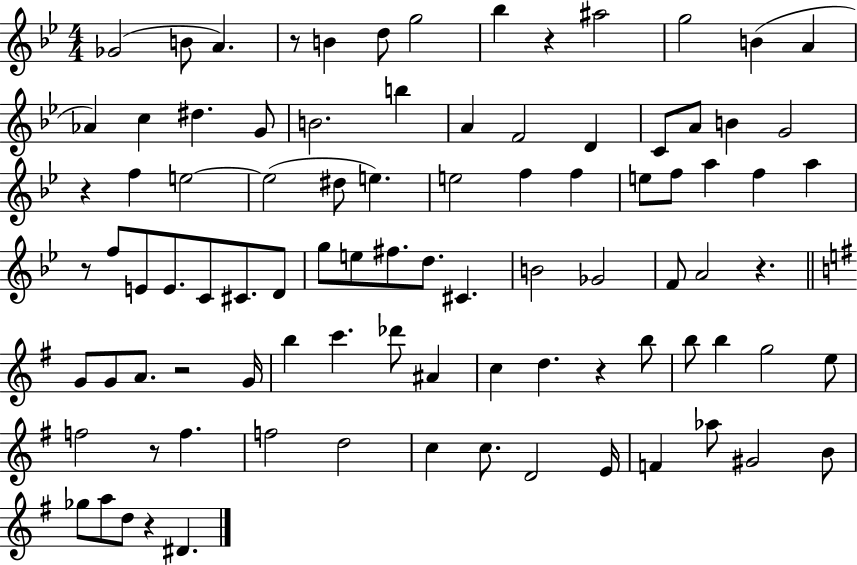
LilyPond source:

{
  \clef treble
  \numericTimeSignature
  \time 4/4
  \key bes \major
  ges'2( b'8 a'4.) | r8 b'4 d''8 g''2 | bes''4 r4 ais''2 | g''2 b'4( a'4 | \break aes'4) c''4 dis''4. g'8 | b'2. b''4 | a'4 f'2 d'4 | c'8 a'8 b'4 g'2 | \break r4 f''4 e''2~ | e''2( dis''8 e''4.) | e''2 f''4 f''4 | e''8 f''8 a''4 f''4 a''4 | \break r8 f''8 e'8 e'8. c'8 cis'8. d'8 | g''8 e''8 fis''8. d''8. cis'4. | b'2 ges'2 | f'8 a'2 r4. | \break \bar "||" \break \key e \minor g'8 g'8 a'8. r2 g'16 | b''4 c'''4. des'''8 ais'4 | c''4 d''4. r4 b''8 | b''8 b''4 g''2 e''8 | \break f''2 r8 f''4. | f''2 d''2 | c''4 c''8. d'2 e'16 | f'4 aes''8 gis'2 b'8 | \break ges''8 a''8 d''8 r4 dis'4. | \bar "|."
}